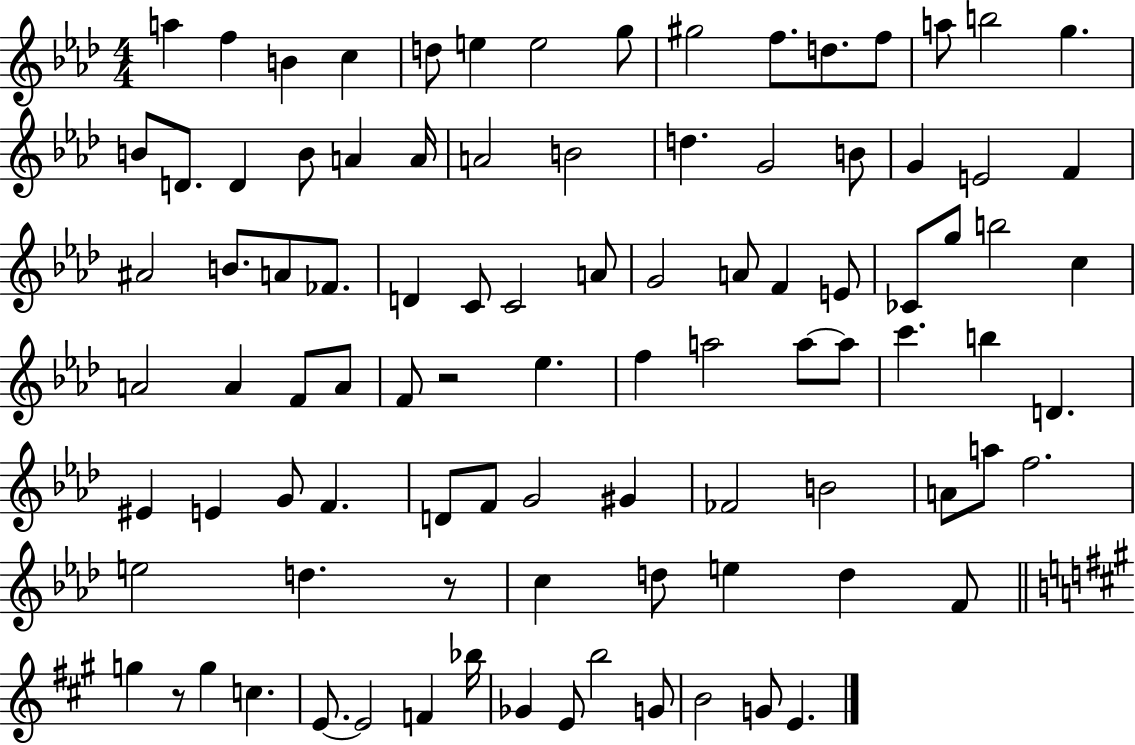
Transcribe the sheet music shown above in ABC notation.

X:1
T:
M:4/4
L:1/8
K:Ab
=a2 f2 =B2 c2 | =d =e2 =e4 g | ^g4 f3/2 =d3/2 f | =a =b4 g3 |
=B =D3/2 =D2 =B =A2 =A/2 | =A4 =B4 | =d3 G4 =B | G2 =E4 F2 |
^A4 =B3/2 =A _F3/2 | =D2 C C4 =A | G4 =A F2 =E | _C g =b4 =c2 |
=A4 =A2 F =A | F z4 e3 | f2 =a4 =a- =a | c'3 =b2 =D3 |
^E2 =E2 G F3 | =D F G4 ^G2 | _F4 =B4 | =A =a f6 |
=e4 =d3 z | c2 =d =e2 =d2 F ||
K:A
=g2 z =g2 =c3 | E3/2- E4 =F2 _b/2 | _G2 E b4 =G | B4 =G E3 |]